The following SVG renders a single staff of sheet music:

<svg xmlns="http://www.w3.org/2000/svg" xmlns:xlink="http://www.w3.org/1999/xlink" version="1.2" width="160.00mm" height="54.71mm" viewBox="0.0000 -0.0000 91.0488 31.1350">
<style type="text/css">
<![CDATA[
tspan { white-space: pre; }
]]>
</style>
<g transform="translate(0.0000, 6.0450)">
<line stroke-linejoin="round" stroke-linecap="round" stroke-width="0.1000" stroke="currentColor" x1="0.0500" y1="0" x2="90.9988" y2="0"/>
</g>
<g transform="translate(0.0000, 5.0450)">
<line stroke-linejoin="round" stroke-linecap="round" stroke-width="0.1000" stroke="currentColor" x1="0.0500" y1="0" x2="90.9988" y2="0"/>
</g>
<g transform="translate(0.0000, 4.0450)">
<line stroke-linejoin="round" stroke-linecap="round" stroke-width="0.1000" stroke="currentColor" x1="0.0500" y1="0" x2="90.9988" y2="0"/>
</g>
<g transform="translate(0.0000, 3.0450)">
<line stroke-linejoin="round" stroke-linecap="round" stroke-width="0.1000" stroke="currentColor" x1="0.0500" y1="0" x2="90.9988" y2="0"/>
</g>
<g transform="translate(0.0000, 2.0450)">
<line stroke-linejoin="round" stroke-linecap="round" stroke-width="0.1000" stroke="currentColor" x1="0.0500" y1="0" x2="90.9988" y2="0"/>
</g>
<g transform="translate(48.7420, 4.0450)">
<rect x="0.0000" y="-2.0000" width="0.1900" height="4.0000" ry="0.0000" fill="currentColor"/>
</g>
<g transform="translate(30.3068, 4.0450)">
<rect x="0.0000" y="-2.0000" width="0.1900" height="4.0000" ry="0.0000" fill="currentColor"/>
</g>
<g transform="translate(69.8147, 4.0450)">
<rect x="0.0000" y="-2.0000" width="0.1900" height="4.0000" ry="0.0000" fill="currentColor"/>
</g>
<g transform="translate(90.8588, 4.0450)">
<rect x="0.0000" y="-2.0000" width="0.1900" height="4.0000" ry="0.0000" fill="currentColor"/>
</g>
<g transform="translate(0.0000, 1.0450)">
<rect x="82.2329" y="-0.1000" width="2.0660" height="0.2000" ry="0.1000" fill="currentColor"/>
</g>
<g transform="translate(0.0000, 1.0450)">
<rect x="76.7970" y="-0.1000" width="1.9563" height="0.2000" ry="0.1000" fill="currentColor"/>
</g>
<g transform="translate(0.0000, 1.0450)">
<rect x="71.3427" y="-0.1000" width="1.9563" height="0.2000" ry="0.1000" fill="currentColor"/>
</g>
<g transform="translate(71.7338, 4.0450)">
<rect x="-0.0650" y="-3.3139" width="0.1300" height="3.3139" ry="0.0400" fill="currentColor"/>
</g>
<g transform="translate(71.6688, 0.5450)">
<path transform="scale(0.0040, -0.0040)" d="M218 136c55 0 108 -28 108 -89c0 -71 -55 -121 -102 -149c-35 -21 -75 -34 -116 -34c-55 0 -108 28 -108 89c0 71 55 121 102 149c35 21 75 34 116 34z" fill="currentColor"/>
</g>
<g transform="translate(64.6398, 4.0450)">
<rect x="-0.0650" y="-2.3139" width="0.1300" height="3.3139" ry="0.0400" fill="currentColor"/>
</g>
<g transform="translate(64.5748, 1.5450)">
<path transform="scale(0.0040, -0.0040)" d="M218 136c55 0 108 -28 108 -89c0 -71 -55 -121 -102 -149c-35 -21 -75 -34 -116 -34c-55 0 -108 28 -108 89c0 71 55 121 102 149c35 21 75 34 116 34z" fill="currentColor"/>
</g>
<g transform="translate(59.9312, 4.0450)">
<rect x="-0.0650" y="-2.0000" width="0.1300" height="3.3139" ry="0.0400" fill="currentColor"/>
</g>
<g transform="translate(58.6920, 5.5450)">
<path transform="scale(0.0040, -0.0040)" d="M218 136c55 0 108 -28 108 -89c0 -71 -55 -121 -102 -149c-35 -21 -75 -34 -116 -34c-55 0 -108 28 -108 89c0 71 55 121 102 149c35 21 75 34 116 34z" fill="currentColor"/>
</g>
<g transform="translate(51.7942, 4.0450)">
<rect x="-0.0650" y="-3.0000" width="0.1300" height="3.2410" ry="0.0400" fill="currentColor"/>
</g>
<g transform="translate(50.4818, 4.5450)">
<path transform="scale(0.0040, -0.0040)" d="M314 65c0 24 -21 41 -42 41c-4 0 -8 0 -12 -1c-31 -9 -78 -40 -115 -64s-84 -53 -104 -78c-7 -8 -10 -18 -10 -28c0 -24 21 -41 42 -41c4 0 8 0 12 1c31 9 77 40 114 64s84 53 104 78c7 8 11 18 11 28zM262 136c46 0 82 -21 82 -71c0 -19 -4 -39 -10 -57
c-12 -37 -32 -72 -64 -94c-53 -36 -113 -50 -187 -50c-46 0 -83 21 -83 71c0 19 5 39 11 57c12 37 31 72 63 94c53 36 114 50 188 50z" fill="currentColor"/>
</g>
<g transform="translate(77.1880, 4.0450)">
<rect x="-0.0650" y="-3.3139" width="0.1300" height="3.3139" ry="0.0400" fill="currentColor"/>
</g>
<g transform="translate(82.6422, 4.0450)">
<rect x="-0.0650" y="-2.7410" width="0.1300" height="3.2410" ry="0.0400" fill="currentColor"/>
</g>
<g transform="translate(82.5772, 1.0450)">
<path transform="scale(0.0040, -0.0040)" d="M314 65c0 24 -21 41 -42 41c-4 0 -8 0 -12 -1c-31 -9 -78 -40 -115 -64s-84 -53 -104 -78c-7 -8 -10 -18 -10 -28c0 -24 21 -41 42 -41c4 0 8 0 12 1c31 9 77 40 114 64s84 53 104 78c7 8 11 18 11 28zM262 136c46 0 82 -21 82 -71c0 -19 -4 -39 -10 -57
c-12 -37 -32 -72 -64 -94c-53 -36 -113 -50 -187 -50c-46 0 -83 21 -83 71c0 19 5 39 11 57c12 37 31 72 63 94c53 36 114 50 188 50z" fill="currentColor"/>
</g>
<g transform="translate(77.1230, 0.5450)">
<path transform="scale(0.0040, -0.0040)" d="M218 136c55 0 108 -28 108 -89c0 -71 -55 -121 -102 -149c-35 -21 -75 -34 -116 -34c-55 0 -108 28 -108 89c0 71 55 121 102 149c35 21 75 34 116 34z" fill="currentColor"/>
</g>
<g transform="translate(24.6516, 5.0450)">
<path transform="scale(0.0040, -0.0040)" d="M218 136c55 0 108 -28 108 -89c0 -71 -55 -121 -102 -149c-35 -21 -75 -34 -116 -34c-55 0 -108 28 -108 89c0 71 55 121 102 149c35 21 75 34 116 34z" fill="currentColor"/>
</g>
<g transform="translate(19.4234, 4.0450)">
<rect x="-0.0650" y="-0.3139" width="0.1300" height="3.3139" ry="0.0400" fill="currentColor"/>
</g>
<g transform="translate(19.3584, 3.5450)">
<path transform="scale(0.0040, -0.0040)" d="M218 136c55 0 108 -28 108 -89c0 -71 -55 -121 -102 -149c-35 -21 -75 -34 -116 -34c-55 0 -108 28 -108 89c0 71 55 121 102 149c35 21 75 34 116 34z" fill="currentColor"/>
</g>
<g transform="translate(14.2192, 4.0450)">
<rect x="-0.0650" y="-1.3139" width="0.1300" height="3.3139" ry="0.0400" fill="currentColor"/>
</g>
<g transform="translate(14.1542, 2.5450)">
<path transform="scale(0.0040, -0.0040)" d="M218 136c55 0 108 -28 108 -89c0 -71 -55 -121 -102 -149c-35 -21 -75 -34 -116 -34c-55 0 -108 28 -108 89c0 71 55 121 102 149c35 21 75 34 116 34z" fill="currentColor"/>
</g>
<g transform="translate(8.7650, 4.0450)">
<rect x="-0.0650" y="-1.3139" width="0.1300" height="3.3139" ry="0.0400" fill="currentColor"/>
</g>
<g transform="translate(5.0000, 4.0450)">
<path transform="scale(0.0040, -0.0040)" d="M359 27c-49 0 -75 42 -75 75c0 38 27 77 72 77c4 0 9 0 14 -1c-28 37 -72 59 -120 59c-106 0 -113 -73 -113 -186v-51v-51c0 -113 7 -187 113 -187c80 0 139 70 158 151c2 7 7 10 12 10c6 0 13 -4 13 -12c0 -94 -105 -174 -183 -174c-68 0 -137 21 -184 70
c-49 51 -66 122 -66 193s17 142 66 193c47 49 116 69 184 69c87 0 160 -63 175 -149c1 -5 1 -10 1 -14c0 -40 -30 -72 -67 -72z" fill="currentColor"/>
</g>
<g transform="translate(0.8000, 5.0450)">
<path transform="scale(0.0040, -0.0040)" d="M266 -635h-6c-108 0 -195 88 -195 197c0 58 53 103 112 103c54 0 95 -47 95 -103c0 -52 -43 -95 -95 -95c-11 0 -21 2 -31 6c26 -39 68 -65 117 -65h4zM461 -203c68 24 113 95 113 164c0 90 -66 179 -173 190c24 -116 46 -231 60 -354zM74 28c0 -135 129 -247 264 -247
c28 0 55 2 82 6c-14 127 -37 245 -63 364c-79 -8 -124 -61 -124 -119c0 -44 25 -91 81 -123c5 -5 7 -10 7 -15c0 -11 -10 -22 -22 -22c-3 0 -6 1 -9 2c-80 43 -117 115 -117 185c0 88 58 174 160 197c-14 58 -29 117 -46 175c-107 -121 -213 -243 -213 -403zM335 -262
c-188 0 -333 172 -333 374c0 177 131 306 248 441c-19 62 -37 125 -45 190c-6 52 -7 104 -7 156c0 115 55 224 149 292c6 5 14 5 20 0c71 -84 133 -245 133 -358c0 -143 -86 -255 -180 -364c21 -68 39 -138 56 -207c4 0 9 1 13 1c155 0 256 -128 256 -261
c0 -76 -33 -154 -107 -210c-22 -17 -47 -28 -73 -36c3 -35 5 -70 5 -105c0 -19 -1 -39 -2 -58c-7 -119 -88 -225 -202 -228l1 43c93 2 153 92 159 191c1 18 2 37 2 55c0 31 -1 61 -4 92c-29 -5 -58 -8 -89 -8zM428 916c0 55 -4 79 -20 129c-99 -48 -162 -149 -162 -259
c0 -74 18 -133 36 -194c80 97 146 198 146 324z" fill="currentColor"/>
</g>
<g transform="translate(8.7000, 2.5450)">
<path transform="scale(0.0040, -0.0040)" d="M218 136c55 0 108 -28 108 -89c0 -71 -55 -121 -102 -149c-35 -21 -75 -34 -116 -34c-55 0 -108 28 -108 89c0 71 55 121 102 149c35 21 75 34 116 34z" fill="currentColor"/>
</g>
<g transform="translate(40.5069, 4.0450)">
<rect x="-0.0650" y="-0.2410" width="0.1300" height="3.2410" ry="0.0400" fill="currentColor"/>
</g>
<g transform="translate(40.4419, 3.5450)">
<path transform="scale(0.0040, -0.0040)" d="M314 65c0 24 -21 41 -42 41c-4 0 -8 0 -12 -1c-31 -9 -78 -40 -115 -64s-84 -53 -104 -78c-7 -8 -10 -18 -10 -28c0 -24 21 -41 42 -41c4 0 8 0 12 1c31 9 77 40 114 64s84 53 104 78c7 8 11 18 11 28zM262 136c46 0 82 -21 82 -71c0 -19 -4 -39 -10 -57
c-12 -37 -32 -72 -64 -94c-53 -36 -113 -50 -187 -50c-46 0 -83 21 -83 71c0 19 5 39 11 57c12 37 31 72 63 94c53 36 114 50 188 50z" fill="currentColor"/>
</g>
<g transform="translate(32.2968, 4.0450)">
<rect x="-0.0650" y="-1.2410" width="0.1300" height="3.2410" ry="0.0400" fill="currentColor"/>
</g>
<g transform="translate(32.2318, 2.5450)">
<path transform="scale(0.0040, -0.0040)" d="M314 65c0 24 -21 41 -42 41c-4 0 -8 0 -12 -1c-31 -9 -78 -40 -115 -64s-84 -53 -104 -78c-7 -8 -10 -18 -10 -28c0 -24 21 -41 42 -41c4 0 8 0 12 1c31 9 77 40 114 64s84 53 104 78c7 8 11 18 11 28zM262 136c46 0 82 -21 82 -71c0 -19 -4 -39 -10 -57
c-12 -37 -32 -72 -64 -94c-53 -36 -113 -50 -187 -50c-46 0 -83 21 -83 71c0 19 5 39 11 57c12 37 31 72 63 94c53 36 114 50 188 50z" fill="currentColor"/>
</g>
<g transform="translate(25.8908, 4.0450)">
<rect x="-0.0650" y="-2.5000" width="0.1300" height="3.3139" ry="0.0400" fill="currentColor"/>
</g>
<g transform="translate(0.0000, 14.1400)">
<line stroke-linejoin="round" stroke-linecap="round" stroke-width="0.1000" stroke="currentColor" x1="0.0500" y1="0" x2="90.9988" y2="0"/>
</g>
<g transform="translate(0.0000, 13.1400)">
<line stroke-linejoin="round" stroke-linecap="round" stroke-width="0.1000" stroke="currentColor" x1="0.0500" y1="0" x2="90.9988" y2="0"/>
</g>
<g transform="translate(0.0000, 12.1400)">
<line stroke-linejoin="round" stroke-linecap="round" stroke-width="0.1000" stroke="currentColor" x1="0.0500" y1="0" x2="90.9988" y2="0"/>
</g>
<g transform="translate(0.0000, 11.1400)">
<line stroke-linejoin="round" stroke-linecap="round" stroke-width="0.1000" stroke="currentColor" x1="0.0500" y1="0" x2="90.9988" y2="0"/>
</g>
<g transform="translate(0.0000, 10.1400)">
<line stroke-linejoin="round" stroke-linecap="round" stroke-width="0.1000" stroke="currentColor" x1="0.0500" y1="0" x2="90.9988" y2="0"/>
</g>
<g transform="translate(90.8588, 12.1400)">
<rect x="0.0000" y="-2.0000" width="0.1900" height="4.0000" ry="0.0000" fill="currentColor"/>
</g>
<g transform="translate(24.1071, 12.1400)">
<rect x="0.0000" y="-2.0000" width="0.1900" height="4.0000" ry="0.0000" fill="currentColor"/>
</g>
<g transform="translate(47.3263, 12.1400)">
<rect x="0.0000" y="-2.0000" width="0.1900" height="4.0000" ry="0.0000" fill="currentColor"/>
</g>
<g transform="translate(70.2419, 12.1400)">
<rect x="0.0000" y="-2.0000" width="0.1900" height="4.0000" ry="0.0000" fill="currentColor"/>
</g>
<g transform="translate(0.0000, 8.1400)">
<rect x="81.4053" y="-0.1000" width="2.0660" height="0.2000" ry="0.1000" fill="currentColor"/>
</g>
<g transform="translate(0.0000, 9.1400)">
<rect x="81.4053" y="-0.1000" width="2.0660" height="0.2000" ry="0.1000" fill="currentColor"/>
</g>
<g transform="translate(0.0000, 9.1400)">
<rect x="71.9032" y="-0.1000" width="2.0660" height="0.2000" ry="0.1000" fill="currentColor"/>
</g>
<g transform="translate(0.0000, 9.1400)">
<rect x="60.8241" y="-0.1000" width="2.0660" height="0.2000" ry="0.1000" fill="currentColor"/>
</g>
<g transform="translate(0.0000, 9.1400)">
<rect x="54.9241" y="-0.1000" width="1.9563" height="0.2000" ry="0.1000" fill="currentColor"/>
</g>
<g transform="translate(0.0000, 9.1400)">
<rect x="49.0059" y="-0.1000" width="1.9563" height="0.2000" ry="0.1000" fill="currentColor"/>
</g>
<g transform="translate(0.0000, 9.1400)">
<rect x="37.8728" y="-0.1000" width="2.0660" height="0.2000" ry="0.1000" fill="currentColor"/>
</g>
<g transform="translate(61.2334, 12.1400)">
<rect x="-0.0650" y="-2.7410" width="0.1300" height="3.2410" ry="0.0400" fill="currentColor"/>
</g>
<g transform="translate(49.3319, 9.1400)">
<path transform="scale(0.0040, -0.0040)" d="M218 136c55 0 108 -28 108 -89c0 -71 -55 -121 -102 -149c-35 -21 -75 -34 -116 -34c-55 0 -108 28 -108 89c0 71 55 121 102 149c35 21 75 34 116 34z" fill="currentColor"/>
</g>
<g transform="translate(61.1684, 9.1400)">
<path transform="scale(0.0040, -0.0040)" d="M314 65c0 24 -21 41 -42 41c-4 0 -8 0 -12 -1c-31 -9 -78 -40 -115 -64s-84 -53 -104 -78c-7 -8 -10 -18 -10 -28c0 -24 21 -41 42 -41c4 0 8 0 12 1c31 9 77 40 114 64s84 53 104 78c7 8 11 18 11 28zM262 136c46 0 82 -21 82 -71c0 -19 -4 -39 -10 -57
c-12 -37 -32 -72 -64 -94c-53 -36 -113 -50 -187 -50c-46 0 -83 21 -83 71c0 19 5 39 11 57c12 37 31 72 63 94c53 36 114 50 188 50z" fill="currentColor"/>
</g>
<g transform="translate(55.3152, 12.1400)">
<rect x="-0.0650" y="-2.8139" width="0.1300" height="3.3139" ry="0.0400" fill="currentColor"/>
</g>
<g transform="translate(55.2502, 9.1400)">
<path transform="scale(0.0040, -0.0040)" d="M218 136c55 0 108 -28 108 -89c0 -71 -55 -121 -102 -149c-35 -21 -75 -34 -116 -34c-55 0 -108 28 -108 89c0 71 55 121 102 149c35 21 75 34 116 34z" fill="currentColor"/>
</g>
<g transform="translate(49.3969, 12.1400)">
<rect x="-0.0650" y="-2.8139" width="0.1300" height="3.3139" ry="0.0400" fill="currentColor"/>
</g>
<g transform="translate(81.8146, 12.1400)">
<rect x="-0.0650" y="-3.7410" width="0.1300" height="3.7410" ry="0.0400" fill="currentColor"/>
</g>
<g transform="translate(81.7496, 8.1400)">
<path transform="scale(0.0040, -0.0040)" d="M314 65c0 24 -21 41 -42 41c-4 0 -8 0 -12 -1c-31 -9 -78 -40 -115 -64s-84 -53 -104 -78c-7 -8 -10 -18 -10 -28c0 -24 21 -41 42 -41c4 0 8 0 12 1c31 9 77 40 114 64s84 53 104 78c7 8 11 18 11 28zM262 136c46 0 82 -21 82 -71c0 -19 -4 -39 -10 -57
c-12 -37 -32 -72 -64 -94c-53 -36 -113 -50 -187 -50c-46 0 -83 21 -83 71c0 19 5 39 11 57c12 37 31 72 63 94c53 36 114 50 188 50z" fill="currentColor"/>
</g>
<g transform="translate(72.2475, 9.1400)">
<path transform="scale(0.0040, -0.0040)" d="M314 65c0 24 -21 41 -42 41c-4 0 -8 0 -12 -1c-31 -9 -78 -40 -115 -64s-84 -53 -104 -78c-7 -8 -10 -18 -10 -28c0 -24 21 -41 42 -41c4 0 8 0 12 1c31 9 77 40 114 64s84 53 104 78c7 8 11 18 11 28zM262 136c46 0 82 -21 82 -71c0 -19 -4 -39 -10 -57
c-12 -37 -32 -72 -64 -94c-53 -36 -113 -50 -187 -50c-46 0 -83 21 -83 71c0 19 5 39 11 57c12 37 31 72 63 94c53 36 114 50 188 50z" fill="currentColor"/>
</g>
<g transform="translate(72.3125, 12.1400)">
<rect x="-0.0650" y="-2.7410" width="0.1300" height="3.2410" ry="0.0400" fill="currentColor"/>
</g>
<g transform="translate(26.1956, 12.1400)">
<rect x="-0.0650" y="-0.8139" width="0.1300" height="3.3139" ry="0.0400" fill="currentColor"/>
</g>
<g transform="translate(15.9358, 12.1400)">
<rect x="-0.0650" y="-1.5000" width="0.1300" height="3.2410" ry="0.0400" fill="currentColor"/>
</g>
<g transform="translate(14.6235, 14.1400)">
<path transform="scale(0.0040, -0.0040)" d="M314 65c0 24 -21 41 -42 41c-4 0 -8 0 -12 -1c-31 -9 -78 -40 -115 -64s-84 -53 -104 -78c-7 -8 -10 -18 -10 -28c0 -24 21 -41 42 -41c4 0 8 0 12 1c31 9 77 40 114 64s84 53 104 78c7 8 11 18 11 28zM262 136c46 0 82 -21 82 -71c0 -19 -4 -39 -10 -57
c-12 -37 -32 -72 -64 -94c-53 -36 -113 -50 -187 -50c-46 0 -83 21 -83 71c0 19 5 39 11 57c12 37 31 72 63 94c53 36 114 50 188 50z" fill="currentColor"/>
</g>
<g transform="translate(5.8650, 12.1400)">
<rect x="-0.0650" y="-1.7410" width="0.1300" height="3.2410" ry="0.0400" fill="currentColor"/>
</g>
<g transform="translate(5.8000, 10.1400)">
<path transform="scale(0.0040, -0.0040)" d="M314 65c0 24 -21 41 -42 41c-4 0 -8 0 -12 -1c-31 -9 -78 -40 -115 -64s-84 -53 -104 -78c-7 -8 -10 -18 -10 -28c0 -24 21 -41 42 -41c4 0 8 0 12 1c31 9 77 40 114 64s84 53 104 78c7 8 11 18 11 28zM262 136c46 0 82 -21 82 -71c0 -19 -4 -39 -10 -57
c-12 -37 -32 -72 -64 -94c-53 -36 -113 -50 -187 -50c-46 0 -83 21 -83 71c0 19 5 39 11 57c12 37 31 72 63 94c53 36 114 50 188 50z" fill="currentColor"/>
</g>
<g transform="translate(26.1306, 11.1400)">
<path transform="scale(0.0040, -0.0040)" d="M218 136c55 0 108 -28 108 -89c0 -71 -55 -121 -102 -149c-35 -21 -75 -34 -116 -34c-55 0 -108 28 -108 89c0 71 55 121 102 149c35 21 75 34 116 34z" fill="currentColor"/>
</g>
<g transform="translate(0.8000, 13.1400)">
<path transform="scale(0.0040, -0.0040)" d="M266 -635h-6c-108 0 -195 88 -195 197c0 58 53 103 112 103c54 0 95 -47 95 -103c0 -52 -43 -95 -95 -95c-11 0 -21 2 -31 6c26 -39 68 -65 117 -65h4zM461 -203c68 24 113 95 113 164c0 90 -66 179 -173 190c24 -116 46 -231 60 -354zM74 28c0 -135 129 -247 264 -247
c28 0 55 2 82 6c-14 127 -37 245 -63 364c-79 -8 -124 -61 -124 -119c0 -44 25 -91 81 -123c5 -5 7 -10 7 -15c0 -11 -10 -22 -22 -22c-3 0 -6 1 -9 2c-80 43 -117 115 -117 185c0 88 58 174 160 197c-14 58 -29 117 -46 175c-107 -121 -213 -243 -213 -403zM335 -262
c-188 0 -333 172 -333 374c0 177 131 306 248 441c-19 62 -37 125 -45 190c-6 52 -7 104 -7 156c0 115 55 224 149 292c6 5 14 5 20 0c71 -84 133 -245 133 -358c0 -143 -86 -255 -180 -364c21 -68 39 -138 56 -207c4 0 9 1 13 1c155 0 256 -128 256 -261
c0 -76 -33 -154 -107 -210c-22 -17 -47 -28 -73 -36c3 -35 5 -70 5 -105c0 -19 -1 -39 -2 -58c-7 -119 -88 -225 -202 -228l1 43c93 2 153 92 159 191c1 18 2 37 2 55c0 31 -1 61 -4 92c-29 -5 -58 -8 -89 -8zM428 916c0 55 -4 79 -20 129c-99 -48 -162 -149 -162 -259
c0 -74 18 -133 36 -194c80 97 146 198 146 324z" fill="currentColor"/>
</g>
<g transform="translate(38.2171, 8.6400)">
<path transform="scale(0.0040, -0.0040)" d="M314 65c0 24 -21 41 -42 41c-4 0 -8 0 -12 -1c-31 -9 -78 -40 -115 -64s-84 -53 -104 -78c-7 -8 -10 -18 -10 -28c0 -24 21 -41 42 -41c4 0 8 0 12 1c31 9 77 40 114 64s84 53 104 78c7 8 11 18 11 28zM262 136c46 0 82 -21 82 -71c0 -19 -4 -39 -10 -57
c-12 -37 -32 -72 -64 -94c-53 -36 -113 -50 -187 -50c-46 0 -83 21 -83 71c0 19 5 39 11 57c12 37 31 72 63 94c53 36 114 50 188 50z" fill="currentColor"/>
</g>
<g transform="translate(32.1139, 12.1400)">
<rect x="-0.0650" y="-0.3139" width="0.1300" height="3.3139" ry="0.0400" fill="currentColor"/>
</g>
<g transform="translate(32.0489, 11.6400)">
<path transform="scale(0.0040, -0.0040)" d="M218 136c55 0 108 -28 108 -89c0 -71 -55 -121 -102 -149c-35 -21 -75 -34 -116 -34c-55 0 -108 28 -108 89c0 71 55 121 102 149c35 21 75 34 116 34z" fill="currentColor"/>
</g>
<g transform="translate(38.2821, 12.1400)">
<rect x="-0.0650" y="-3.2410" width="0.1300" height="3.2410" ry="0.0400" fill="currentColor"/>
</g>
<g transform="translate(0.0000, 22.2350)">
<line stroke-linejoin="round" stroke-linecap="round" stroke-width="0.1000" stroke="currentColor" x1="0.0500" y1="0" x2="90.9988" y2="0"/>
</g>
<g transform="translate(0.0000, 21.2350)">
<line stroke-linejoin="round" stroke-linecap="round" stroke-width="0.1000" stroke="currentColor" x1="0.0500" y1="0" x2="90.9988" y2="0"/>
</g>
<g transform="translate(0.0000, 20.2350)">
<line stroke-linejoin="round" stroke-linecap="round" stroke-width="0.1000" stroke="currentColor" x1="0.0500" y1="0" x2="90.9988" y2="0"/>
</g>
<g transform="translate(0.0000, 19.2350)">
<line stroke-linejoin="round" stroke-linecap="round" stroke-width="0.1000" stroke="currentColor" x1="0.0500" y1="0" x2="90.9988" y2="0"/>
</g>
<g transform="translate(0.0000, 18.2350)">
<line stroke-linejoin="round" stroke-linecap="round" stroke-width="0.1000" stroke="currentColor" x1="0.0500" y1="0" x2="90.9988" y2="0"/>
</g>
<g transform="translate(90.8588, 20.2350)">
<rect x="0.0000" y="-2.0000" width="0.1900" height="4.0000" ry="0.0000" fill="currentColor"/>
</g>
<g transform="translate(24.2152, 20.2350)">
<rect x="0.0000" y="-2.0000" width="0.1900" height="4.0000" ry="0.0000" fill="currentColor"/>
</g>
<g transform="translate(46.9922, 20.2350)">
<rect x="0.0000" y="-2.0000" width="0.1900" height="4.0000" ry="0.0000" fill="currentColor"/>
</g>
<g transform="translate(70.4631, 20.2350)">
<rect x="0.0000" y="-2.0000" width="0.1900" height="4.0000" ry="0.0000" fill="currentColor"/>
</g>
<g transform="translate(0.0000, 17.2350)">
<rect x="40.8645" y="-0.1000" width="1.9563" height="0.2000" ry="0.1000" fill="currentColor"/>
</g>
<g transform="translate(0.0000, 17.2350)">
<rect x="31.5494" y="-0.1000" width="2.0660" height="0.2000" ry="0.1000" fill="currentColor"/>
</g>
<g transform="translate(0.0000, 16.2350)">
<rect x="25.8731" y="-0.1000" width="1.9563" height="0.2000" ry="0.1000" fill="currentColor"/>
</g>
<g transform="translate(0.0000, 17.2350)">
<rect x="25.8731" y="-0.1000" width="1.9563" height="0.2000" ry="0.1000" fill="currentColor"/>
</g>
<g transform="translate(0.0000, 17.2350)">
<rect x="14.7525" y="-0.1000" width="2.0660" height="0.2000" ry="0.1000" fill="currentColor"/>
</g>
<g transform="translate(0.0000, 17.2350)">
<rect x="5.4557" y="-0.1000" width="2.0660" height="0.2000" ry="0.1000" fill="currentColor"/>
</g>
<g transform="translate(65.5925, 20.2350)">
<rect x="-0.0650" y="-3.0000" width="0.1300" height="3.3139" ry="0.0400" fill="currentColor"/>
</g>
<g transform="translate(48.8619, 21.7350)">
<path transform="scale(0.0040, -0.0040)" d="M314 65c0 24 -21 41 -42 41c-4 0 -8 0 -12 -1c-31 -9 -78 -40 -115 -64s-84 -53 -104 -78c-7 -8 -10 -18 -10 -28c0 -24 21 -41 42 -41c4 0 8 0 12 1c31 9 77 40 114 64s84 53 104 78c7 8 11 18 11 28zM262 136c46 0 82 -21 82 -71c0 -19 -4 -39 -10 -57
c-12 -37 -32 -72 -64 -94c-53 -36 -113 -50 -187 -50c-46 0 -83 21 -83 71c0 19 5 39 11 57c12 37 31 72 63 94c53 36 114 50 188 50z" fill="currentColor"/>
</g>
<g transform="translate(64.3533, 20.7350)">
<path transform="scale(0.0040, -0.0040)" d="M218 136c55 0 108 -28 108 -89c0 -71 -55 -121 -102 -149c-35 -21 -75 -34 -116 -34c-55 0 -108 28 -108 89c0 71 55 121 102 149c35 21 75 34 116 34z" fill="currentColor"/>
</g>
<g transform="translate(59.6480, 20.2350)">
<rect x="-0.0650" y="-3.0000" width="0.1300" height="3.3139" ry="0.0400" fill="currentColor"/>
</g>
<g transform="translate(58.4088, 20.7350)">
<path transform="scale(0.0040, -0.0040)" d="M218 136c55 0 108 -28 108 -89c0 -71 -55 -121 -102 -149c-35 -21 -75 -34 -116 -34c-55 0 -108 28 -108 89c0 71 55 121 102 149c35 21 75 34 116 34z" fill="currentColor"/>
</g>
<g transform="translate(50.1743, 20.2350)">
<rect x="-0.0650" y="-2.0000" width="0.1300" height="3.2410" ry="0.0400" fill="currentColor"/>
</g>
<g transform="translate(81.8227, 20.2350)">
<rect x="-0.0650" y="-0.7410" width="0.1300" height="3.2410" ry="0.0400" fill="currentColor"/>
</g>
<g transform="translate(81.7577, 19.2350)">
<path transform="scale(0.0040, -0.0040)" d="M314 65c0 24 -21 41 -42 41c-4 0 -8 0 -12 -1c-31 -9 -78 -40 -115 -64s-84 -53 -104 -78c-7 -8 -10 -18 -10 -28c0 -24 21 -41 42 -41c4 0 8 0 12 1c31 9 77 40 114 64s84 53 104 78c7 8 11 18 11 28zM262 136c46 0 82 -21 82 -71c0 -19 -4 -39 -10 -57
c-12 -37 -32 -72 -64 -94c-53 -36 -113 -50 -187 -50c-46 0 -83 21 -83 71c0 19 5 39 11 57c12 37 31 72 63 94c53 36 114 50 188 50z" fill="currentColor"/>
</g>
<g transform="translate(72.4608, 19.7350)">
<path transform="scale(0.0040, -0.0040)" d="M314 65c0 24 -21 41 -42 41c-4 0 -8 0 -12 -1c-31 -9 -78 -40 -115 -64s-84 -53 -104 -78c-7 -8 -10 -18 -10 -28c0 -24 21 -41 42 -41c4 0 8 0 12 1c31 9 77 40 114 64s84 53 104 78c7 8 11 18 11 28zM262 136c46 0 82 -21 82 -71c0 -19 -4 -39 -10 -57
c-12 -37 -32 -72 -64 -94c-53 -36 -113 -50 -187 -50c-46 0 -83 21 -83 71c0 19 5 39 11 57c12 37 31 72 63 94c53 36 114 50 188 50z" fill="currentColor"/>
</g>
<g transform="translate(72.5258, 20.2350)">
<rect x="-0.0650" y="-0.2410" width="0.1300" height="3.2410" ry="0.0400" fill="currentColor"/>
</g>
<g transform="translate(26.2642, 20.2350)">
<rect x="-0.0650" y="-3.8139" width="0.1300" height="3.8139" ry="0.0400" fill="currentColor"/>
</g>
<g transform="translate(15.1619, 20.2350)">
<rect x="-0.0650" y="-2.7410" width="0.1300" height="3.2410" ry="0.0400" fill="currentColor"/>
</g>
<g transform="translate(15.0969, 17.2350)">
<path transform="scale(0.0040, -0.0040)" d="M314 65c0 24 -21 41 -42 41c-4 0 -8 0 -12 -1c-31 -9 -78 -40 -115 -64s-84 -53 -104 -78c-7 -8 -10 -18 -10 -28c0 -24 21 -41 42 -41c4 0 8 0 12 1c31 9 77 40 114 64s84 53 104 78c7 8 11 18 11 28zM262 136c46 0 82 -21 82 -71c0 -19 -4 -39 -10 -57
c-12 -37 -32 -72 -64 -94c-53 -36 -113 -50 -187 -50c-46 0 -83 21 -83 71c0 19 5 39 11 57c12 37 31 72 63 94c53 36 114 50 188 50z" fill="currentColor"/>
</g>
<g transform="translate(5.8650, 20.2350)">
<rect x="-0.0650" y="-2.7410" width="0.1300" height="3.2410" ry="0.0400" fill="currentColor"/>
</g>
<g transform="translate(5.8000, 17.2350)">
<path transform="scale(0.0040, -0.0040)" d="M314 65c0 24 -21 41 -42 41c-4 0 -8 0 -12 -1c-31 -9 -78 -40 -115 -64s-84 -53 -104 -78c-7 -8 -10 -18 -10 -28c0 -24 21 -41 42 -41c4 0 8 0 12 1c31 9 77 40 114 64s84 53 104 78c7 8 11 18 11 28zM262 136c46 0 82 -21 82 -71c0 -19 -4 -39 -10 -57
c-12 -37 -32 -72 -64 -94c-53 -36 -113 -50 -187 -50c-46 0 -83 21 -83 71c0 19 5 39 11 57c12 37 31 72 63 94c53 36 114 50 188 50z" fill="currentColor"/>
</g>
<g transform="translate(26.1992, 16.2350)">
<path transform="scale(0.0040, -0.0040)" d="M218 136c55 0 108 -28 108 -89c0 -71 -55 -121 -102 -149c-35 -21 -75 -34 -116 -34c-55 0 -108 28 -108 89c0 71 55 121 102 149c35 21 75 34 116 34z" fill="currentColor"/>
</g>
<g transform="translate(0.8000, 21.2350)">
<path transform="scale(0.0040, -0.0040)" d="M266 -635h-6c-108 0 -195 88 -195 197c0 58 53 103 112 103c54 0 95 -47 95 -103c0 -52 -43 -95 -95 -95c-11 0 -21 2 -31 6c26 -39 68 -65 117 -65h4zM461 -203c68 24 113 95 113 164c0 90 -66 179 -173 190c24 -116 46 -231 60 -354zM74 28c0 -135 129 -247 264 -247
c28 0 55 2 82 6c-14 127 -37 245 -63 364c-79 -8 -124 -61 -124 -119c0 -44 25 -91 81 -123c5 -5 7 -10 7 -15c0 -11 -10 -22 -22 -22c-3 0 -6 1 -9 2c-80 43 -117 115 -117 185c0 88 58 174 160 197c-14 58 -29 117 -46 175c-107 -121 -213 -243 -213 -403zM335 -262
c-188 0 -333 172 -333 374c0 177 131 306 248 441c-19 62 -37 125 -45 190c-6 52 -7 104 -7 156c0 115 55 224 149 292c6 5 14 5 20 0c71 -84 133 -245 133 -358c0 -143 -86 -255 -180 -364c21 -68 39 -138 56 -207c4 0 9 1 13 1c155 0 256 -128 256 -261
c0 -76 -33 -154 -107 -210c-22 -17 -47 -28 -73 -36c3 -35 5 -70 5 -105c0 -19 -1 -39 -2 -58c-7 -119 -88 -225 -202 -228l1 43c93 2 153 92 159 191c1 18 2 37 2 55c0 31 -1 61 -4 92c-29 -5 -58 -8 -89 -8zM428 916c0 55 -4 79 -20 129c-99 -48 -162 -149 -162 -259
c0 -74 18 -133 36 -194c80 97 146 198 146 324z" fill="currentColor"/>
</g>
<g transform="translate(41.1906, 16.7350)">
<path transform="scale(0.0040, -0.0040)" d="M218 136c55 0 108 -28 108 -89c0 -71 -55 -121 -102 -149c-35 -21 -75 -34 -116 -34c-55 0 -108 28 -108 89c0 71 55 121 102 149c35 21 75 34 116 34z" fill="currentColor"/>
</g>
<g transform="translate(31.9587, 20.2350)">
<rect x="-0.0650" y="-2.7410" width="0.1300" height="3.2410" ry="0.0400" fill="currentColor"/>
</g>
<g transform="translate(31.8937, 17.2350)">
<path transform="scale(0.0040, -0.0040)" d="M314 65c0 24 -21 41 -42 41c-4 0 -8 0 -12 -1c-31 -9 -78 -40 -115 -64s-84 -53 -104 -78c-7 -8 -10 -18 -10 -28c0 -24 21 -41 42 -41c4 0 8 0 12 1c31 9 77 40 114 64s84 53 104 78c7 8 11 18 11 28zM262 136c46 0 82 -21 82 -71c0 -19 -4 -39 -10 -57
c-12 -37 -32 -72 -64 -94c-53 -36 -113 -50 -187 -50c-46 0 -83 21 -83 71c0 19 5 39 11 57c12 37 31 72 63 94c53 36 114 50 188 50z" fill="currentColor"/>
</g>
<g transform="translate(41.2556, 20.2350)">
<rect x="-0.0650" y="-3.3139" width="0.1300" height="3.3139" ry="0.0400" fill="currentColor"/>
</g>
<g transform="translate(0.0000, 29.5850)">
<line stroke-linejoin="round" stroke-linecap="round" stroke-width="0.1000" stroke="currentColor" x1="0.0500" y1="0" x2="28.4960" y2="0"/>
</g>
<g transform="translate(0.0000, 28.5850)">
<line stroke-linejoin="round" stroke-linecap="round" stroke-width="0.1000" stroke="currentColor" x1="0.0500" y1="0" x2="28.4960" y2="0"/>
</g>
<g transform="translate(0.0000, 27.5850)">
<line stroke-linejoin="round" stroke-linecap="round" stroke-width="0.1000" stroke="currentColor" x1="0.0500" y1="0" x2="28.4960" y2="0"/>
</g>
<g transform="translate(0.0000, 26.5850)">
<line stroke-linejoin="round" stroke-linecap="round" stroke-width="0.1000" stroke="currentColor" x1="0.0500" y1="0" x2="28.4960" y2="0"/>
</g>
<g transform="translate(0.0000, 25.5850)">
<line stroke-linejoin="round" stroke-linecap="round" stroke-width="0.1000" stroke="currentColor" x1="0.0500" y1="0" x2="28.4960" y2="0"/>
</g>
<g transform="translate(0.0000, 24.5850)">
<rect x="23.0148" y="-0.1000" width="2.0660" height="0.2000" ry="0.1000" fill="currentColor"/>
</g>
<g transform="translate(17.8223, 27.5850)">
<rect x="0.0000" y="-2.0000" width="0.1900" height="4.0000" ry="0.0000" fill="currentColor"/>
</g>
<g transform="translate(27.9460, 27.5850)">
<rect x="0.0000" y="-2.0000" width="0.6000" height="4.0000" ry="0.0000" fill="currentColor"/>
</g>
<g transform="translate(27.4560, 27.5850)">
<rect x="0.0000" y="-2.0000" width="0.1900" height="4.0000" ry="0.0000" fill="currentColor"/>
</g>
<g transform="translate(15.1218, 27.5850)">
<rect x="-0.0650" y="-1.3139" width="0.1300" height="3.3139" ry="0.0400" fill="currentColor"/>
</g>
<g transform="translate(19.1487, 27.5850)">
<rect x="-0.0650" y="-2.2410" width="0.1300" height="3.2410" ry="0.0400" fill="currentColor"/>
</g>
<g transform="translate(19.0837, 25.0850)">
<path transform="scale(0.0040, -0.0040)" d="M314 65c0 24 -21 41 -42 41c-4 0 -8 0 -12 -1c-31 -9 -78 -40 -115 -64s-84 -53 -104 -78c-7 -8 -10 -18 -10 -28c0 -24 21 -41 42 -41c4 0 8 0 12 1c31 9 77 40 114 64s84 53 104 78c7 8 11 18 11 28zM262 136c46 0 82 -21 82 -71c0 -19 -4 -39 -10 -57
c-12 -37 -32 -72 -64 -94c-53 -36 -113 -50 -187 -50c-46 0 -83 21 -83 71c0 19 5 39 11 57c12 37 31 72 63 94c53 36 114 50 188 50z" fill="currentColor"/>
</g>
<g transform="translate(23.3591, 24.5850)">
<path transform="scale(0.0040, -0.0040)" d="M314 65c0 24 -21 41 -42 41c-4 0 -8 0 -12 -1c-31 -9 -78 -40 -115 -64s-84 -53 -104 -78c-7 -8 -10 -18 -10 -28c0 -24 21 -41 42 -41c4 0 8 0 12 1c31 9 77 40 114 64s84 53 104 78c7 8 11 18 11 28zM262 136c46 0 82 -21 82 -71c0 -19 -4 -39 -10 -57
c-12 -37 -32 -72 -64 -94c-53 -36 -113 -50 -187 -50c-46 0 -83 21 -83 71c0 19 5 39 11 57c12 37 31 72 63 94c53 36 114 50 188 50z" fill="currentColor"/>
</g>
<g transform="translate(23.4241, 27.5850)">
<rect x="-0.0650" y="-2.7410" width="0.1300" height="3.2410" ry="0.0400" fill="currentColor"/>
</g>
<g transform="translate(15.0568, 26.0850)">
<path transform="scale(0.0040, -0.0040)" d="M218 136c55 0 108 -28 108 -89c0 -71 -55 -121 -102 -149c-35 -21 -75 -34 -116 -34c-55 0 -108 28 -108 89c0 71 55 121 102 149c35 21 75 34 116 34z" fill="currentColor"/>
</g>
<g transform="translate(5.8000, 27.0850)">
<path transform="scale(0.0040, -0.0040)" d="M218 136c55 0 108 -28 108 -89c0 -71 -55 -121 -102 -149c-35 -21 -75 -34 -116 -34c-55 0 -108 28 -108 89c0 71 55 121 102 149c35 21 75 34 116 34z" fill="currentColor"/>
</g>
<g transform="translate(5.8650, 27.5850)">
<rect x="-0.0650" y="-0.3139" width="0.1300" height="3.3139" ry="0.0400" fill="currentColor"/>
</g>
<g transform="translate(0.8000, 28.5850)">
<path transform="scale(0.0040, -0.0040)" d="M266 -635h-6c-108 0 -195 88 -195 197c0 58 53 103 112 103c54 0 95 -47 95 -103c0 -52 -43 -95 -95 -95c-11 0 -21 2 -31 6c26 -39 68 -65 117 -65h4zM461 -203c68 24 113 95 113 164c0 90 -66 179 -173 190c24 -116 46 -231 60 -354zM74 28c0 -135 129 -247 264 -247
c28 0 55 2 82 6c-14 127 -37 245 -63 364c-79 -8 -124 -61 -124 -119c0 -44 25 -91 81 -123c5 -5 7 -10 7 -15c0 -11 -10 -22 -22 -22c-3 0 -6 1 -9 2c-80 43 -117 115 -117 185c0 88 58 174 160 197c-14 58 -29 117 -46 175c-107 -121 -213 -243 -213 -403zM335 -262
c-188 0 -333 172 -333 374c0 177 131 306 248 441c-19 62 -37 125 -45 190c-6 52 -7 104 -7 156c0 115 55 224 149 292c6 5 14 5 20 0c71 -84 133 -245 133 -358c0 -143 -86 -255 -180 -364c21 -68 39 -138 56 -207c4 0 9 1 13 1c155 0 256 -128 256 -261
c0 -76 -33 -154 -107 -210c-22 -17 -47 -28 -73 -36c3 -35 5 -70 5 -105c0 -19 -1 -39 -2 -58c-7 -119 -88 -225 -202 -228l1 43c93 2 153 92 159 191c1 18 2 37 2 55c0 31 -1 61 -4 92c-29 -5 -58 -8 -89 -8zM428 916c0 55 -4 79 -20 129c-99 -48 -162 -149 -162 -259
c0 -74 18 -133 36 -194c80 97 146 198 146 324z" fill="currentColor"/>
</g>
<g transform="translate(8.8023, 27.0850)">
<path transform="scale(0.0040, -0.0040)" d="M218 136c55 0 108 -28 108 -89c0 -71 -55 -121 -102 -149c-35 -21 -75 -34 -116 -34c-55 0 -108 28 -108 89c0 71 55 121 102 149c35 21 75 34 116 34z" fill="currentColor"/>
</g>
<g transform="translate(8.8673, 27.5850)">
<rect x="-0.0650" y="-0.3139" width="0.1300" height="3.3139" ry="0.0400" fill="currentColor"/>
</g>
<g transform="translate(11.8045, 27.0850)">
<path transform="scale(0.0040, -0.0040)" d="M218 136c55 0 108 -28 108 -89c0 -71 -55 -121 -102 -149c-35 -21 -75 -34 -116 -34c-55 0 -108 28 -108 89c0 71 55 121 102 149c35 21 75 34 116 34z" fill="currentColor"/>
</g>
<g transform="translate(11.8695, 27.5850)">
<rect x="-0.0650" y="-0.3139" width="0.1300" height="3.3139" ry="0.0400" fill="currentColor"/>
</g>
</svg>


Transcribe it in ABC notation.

X:1
T:
M:C
L:1/8
K:C
e2 e2 c2 G2 | e4 c4 | A4 F2 g2 | b2 b2 a4 |
f4 E4 | d2 c2 b4 | a2 a2 a4 | a4 c'4 |
a4 a4 | c'2 a4 b2 | F4 A2 A2 | c4 d4 |
c2 c2 c2 e2 | g4 a4 |]